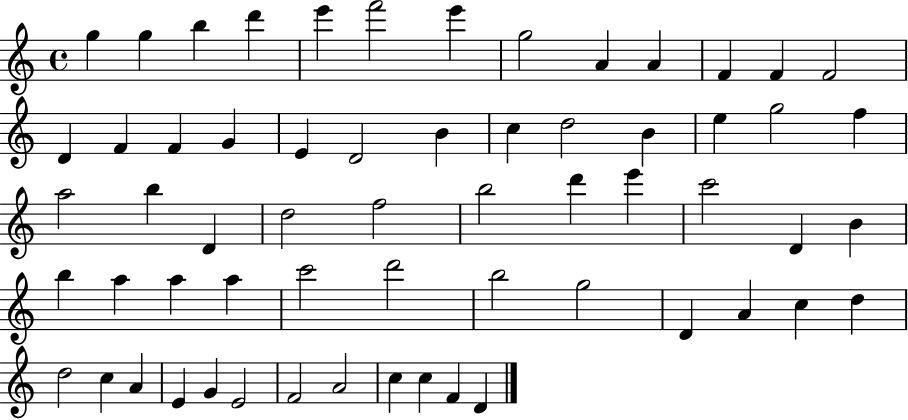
{
  \clef treble
  \time 4/4
  \defaultTimeSignature
  \key c \major
  g''4 g''4 b''4 d'''4 | e'''4 f'''2 e'''4 | g''2 a'4 a'4 | f'4 f'4 f'2 | \break d'4 f'4 f'4 g'4 | e'4 d'2 b'4 | c''4 d''2 b'4 | e''4 g''2 f''4 | \break a''2 b''4 d'4 | d''2 f''2 | b''2 d'''4 e'''4 | c'''2 d'4 b'4 | \break b''4 a''4 a''4 a''4 | c'''2 d'''2 | b''2 g''2 | d'4 a'4 c''4 d''4 | \break d''2 c''4 a'4 | e'4 g'4 e'2 | f'2 a'2 | c''4 c''4 f'4 d'4 | \break \bar "|."
}